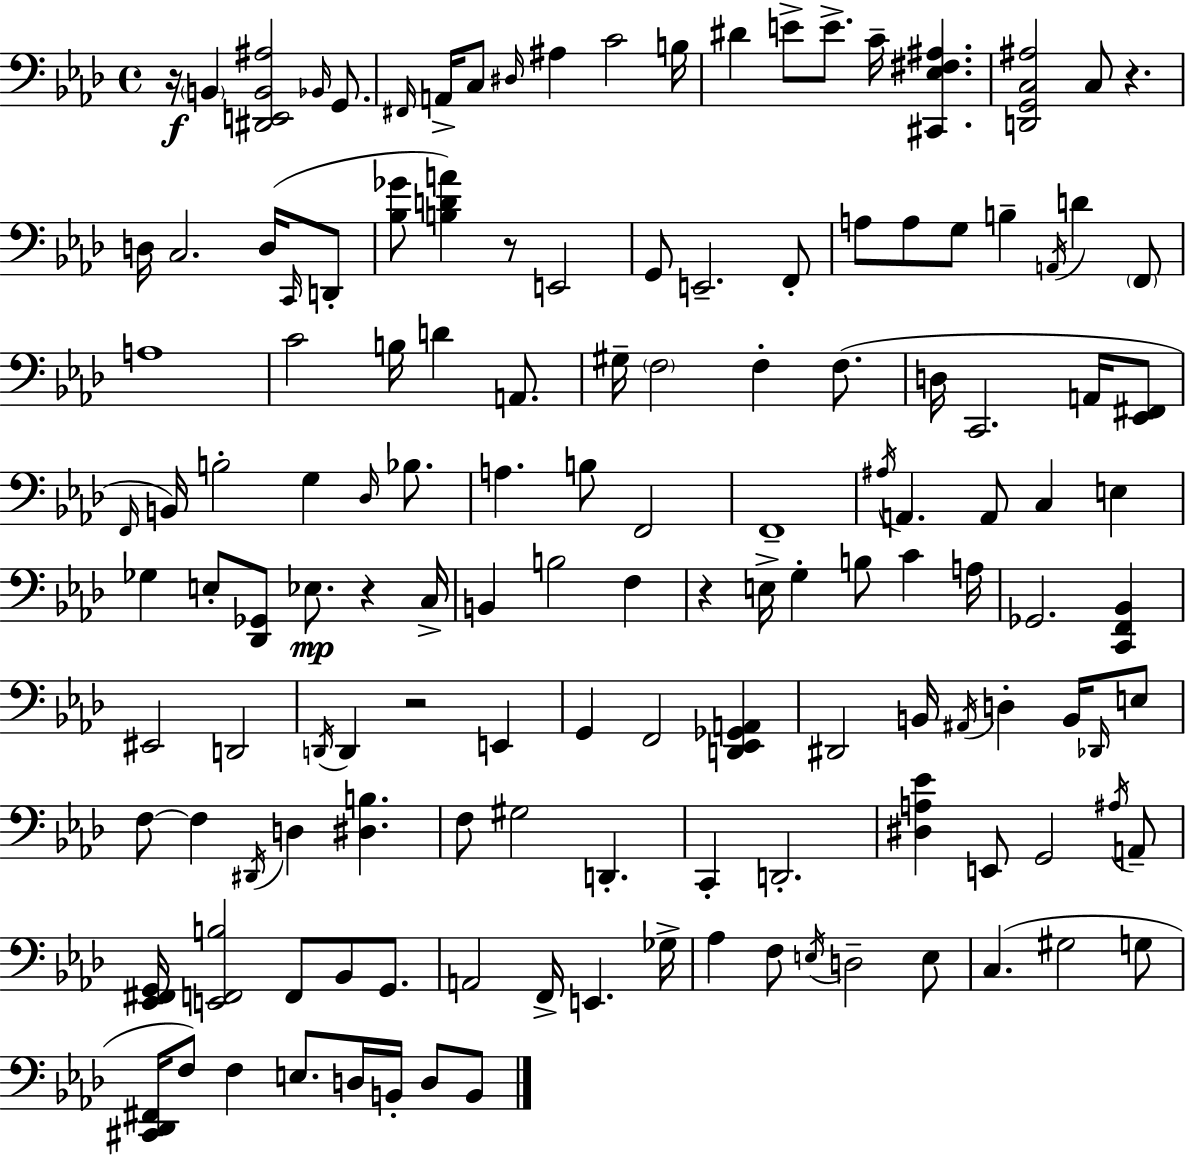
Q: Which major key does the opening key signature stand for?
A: Ab major